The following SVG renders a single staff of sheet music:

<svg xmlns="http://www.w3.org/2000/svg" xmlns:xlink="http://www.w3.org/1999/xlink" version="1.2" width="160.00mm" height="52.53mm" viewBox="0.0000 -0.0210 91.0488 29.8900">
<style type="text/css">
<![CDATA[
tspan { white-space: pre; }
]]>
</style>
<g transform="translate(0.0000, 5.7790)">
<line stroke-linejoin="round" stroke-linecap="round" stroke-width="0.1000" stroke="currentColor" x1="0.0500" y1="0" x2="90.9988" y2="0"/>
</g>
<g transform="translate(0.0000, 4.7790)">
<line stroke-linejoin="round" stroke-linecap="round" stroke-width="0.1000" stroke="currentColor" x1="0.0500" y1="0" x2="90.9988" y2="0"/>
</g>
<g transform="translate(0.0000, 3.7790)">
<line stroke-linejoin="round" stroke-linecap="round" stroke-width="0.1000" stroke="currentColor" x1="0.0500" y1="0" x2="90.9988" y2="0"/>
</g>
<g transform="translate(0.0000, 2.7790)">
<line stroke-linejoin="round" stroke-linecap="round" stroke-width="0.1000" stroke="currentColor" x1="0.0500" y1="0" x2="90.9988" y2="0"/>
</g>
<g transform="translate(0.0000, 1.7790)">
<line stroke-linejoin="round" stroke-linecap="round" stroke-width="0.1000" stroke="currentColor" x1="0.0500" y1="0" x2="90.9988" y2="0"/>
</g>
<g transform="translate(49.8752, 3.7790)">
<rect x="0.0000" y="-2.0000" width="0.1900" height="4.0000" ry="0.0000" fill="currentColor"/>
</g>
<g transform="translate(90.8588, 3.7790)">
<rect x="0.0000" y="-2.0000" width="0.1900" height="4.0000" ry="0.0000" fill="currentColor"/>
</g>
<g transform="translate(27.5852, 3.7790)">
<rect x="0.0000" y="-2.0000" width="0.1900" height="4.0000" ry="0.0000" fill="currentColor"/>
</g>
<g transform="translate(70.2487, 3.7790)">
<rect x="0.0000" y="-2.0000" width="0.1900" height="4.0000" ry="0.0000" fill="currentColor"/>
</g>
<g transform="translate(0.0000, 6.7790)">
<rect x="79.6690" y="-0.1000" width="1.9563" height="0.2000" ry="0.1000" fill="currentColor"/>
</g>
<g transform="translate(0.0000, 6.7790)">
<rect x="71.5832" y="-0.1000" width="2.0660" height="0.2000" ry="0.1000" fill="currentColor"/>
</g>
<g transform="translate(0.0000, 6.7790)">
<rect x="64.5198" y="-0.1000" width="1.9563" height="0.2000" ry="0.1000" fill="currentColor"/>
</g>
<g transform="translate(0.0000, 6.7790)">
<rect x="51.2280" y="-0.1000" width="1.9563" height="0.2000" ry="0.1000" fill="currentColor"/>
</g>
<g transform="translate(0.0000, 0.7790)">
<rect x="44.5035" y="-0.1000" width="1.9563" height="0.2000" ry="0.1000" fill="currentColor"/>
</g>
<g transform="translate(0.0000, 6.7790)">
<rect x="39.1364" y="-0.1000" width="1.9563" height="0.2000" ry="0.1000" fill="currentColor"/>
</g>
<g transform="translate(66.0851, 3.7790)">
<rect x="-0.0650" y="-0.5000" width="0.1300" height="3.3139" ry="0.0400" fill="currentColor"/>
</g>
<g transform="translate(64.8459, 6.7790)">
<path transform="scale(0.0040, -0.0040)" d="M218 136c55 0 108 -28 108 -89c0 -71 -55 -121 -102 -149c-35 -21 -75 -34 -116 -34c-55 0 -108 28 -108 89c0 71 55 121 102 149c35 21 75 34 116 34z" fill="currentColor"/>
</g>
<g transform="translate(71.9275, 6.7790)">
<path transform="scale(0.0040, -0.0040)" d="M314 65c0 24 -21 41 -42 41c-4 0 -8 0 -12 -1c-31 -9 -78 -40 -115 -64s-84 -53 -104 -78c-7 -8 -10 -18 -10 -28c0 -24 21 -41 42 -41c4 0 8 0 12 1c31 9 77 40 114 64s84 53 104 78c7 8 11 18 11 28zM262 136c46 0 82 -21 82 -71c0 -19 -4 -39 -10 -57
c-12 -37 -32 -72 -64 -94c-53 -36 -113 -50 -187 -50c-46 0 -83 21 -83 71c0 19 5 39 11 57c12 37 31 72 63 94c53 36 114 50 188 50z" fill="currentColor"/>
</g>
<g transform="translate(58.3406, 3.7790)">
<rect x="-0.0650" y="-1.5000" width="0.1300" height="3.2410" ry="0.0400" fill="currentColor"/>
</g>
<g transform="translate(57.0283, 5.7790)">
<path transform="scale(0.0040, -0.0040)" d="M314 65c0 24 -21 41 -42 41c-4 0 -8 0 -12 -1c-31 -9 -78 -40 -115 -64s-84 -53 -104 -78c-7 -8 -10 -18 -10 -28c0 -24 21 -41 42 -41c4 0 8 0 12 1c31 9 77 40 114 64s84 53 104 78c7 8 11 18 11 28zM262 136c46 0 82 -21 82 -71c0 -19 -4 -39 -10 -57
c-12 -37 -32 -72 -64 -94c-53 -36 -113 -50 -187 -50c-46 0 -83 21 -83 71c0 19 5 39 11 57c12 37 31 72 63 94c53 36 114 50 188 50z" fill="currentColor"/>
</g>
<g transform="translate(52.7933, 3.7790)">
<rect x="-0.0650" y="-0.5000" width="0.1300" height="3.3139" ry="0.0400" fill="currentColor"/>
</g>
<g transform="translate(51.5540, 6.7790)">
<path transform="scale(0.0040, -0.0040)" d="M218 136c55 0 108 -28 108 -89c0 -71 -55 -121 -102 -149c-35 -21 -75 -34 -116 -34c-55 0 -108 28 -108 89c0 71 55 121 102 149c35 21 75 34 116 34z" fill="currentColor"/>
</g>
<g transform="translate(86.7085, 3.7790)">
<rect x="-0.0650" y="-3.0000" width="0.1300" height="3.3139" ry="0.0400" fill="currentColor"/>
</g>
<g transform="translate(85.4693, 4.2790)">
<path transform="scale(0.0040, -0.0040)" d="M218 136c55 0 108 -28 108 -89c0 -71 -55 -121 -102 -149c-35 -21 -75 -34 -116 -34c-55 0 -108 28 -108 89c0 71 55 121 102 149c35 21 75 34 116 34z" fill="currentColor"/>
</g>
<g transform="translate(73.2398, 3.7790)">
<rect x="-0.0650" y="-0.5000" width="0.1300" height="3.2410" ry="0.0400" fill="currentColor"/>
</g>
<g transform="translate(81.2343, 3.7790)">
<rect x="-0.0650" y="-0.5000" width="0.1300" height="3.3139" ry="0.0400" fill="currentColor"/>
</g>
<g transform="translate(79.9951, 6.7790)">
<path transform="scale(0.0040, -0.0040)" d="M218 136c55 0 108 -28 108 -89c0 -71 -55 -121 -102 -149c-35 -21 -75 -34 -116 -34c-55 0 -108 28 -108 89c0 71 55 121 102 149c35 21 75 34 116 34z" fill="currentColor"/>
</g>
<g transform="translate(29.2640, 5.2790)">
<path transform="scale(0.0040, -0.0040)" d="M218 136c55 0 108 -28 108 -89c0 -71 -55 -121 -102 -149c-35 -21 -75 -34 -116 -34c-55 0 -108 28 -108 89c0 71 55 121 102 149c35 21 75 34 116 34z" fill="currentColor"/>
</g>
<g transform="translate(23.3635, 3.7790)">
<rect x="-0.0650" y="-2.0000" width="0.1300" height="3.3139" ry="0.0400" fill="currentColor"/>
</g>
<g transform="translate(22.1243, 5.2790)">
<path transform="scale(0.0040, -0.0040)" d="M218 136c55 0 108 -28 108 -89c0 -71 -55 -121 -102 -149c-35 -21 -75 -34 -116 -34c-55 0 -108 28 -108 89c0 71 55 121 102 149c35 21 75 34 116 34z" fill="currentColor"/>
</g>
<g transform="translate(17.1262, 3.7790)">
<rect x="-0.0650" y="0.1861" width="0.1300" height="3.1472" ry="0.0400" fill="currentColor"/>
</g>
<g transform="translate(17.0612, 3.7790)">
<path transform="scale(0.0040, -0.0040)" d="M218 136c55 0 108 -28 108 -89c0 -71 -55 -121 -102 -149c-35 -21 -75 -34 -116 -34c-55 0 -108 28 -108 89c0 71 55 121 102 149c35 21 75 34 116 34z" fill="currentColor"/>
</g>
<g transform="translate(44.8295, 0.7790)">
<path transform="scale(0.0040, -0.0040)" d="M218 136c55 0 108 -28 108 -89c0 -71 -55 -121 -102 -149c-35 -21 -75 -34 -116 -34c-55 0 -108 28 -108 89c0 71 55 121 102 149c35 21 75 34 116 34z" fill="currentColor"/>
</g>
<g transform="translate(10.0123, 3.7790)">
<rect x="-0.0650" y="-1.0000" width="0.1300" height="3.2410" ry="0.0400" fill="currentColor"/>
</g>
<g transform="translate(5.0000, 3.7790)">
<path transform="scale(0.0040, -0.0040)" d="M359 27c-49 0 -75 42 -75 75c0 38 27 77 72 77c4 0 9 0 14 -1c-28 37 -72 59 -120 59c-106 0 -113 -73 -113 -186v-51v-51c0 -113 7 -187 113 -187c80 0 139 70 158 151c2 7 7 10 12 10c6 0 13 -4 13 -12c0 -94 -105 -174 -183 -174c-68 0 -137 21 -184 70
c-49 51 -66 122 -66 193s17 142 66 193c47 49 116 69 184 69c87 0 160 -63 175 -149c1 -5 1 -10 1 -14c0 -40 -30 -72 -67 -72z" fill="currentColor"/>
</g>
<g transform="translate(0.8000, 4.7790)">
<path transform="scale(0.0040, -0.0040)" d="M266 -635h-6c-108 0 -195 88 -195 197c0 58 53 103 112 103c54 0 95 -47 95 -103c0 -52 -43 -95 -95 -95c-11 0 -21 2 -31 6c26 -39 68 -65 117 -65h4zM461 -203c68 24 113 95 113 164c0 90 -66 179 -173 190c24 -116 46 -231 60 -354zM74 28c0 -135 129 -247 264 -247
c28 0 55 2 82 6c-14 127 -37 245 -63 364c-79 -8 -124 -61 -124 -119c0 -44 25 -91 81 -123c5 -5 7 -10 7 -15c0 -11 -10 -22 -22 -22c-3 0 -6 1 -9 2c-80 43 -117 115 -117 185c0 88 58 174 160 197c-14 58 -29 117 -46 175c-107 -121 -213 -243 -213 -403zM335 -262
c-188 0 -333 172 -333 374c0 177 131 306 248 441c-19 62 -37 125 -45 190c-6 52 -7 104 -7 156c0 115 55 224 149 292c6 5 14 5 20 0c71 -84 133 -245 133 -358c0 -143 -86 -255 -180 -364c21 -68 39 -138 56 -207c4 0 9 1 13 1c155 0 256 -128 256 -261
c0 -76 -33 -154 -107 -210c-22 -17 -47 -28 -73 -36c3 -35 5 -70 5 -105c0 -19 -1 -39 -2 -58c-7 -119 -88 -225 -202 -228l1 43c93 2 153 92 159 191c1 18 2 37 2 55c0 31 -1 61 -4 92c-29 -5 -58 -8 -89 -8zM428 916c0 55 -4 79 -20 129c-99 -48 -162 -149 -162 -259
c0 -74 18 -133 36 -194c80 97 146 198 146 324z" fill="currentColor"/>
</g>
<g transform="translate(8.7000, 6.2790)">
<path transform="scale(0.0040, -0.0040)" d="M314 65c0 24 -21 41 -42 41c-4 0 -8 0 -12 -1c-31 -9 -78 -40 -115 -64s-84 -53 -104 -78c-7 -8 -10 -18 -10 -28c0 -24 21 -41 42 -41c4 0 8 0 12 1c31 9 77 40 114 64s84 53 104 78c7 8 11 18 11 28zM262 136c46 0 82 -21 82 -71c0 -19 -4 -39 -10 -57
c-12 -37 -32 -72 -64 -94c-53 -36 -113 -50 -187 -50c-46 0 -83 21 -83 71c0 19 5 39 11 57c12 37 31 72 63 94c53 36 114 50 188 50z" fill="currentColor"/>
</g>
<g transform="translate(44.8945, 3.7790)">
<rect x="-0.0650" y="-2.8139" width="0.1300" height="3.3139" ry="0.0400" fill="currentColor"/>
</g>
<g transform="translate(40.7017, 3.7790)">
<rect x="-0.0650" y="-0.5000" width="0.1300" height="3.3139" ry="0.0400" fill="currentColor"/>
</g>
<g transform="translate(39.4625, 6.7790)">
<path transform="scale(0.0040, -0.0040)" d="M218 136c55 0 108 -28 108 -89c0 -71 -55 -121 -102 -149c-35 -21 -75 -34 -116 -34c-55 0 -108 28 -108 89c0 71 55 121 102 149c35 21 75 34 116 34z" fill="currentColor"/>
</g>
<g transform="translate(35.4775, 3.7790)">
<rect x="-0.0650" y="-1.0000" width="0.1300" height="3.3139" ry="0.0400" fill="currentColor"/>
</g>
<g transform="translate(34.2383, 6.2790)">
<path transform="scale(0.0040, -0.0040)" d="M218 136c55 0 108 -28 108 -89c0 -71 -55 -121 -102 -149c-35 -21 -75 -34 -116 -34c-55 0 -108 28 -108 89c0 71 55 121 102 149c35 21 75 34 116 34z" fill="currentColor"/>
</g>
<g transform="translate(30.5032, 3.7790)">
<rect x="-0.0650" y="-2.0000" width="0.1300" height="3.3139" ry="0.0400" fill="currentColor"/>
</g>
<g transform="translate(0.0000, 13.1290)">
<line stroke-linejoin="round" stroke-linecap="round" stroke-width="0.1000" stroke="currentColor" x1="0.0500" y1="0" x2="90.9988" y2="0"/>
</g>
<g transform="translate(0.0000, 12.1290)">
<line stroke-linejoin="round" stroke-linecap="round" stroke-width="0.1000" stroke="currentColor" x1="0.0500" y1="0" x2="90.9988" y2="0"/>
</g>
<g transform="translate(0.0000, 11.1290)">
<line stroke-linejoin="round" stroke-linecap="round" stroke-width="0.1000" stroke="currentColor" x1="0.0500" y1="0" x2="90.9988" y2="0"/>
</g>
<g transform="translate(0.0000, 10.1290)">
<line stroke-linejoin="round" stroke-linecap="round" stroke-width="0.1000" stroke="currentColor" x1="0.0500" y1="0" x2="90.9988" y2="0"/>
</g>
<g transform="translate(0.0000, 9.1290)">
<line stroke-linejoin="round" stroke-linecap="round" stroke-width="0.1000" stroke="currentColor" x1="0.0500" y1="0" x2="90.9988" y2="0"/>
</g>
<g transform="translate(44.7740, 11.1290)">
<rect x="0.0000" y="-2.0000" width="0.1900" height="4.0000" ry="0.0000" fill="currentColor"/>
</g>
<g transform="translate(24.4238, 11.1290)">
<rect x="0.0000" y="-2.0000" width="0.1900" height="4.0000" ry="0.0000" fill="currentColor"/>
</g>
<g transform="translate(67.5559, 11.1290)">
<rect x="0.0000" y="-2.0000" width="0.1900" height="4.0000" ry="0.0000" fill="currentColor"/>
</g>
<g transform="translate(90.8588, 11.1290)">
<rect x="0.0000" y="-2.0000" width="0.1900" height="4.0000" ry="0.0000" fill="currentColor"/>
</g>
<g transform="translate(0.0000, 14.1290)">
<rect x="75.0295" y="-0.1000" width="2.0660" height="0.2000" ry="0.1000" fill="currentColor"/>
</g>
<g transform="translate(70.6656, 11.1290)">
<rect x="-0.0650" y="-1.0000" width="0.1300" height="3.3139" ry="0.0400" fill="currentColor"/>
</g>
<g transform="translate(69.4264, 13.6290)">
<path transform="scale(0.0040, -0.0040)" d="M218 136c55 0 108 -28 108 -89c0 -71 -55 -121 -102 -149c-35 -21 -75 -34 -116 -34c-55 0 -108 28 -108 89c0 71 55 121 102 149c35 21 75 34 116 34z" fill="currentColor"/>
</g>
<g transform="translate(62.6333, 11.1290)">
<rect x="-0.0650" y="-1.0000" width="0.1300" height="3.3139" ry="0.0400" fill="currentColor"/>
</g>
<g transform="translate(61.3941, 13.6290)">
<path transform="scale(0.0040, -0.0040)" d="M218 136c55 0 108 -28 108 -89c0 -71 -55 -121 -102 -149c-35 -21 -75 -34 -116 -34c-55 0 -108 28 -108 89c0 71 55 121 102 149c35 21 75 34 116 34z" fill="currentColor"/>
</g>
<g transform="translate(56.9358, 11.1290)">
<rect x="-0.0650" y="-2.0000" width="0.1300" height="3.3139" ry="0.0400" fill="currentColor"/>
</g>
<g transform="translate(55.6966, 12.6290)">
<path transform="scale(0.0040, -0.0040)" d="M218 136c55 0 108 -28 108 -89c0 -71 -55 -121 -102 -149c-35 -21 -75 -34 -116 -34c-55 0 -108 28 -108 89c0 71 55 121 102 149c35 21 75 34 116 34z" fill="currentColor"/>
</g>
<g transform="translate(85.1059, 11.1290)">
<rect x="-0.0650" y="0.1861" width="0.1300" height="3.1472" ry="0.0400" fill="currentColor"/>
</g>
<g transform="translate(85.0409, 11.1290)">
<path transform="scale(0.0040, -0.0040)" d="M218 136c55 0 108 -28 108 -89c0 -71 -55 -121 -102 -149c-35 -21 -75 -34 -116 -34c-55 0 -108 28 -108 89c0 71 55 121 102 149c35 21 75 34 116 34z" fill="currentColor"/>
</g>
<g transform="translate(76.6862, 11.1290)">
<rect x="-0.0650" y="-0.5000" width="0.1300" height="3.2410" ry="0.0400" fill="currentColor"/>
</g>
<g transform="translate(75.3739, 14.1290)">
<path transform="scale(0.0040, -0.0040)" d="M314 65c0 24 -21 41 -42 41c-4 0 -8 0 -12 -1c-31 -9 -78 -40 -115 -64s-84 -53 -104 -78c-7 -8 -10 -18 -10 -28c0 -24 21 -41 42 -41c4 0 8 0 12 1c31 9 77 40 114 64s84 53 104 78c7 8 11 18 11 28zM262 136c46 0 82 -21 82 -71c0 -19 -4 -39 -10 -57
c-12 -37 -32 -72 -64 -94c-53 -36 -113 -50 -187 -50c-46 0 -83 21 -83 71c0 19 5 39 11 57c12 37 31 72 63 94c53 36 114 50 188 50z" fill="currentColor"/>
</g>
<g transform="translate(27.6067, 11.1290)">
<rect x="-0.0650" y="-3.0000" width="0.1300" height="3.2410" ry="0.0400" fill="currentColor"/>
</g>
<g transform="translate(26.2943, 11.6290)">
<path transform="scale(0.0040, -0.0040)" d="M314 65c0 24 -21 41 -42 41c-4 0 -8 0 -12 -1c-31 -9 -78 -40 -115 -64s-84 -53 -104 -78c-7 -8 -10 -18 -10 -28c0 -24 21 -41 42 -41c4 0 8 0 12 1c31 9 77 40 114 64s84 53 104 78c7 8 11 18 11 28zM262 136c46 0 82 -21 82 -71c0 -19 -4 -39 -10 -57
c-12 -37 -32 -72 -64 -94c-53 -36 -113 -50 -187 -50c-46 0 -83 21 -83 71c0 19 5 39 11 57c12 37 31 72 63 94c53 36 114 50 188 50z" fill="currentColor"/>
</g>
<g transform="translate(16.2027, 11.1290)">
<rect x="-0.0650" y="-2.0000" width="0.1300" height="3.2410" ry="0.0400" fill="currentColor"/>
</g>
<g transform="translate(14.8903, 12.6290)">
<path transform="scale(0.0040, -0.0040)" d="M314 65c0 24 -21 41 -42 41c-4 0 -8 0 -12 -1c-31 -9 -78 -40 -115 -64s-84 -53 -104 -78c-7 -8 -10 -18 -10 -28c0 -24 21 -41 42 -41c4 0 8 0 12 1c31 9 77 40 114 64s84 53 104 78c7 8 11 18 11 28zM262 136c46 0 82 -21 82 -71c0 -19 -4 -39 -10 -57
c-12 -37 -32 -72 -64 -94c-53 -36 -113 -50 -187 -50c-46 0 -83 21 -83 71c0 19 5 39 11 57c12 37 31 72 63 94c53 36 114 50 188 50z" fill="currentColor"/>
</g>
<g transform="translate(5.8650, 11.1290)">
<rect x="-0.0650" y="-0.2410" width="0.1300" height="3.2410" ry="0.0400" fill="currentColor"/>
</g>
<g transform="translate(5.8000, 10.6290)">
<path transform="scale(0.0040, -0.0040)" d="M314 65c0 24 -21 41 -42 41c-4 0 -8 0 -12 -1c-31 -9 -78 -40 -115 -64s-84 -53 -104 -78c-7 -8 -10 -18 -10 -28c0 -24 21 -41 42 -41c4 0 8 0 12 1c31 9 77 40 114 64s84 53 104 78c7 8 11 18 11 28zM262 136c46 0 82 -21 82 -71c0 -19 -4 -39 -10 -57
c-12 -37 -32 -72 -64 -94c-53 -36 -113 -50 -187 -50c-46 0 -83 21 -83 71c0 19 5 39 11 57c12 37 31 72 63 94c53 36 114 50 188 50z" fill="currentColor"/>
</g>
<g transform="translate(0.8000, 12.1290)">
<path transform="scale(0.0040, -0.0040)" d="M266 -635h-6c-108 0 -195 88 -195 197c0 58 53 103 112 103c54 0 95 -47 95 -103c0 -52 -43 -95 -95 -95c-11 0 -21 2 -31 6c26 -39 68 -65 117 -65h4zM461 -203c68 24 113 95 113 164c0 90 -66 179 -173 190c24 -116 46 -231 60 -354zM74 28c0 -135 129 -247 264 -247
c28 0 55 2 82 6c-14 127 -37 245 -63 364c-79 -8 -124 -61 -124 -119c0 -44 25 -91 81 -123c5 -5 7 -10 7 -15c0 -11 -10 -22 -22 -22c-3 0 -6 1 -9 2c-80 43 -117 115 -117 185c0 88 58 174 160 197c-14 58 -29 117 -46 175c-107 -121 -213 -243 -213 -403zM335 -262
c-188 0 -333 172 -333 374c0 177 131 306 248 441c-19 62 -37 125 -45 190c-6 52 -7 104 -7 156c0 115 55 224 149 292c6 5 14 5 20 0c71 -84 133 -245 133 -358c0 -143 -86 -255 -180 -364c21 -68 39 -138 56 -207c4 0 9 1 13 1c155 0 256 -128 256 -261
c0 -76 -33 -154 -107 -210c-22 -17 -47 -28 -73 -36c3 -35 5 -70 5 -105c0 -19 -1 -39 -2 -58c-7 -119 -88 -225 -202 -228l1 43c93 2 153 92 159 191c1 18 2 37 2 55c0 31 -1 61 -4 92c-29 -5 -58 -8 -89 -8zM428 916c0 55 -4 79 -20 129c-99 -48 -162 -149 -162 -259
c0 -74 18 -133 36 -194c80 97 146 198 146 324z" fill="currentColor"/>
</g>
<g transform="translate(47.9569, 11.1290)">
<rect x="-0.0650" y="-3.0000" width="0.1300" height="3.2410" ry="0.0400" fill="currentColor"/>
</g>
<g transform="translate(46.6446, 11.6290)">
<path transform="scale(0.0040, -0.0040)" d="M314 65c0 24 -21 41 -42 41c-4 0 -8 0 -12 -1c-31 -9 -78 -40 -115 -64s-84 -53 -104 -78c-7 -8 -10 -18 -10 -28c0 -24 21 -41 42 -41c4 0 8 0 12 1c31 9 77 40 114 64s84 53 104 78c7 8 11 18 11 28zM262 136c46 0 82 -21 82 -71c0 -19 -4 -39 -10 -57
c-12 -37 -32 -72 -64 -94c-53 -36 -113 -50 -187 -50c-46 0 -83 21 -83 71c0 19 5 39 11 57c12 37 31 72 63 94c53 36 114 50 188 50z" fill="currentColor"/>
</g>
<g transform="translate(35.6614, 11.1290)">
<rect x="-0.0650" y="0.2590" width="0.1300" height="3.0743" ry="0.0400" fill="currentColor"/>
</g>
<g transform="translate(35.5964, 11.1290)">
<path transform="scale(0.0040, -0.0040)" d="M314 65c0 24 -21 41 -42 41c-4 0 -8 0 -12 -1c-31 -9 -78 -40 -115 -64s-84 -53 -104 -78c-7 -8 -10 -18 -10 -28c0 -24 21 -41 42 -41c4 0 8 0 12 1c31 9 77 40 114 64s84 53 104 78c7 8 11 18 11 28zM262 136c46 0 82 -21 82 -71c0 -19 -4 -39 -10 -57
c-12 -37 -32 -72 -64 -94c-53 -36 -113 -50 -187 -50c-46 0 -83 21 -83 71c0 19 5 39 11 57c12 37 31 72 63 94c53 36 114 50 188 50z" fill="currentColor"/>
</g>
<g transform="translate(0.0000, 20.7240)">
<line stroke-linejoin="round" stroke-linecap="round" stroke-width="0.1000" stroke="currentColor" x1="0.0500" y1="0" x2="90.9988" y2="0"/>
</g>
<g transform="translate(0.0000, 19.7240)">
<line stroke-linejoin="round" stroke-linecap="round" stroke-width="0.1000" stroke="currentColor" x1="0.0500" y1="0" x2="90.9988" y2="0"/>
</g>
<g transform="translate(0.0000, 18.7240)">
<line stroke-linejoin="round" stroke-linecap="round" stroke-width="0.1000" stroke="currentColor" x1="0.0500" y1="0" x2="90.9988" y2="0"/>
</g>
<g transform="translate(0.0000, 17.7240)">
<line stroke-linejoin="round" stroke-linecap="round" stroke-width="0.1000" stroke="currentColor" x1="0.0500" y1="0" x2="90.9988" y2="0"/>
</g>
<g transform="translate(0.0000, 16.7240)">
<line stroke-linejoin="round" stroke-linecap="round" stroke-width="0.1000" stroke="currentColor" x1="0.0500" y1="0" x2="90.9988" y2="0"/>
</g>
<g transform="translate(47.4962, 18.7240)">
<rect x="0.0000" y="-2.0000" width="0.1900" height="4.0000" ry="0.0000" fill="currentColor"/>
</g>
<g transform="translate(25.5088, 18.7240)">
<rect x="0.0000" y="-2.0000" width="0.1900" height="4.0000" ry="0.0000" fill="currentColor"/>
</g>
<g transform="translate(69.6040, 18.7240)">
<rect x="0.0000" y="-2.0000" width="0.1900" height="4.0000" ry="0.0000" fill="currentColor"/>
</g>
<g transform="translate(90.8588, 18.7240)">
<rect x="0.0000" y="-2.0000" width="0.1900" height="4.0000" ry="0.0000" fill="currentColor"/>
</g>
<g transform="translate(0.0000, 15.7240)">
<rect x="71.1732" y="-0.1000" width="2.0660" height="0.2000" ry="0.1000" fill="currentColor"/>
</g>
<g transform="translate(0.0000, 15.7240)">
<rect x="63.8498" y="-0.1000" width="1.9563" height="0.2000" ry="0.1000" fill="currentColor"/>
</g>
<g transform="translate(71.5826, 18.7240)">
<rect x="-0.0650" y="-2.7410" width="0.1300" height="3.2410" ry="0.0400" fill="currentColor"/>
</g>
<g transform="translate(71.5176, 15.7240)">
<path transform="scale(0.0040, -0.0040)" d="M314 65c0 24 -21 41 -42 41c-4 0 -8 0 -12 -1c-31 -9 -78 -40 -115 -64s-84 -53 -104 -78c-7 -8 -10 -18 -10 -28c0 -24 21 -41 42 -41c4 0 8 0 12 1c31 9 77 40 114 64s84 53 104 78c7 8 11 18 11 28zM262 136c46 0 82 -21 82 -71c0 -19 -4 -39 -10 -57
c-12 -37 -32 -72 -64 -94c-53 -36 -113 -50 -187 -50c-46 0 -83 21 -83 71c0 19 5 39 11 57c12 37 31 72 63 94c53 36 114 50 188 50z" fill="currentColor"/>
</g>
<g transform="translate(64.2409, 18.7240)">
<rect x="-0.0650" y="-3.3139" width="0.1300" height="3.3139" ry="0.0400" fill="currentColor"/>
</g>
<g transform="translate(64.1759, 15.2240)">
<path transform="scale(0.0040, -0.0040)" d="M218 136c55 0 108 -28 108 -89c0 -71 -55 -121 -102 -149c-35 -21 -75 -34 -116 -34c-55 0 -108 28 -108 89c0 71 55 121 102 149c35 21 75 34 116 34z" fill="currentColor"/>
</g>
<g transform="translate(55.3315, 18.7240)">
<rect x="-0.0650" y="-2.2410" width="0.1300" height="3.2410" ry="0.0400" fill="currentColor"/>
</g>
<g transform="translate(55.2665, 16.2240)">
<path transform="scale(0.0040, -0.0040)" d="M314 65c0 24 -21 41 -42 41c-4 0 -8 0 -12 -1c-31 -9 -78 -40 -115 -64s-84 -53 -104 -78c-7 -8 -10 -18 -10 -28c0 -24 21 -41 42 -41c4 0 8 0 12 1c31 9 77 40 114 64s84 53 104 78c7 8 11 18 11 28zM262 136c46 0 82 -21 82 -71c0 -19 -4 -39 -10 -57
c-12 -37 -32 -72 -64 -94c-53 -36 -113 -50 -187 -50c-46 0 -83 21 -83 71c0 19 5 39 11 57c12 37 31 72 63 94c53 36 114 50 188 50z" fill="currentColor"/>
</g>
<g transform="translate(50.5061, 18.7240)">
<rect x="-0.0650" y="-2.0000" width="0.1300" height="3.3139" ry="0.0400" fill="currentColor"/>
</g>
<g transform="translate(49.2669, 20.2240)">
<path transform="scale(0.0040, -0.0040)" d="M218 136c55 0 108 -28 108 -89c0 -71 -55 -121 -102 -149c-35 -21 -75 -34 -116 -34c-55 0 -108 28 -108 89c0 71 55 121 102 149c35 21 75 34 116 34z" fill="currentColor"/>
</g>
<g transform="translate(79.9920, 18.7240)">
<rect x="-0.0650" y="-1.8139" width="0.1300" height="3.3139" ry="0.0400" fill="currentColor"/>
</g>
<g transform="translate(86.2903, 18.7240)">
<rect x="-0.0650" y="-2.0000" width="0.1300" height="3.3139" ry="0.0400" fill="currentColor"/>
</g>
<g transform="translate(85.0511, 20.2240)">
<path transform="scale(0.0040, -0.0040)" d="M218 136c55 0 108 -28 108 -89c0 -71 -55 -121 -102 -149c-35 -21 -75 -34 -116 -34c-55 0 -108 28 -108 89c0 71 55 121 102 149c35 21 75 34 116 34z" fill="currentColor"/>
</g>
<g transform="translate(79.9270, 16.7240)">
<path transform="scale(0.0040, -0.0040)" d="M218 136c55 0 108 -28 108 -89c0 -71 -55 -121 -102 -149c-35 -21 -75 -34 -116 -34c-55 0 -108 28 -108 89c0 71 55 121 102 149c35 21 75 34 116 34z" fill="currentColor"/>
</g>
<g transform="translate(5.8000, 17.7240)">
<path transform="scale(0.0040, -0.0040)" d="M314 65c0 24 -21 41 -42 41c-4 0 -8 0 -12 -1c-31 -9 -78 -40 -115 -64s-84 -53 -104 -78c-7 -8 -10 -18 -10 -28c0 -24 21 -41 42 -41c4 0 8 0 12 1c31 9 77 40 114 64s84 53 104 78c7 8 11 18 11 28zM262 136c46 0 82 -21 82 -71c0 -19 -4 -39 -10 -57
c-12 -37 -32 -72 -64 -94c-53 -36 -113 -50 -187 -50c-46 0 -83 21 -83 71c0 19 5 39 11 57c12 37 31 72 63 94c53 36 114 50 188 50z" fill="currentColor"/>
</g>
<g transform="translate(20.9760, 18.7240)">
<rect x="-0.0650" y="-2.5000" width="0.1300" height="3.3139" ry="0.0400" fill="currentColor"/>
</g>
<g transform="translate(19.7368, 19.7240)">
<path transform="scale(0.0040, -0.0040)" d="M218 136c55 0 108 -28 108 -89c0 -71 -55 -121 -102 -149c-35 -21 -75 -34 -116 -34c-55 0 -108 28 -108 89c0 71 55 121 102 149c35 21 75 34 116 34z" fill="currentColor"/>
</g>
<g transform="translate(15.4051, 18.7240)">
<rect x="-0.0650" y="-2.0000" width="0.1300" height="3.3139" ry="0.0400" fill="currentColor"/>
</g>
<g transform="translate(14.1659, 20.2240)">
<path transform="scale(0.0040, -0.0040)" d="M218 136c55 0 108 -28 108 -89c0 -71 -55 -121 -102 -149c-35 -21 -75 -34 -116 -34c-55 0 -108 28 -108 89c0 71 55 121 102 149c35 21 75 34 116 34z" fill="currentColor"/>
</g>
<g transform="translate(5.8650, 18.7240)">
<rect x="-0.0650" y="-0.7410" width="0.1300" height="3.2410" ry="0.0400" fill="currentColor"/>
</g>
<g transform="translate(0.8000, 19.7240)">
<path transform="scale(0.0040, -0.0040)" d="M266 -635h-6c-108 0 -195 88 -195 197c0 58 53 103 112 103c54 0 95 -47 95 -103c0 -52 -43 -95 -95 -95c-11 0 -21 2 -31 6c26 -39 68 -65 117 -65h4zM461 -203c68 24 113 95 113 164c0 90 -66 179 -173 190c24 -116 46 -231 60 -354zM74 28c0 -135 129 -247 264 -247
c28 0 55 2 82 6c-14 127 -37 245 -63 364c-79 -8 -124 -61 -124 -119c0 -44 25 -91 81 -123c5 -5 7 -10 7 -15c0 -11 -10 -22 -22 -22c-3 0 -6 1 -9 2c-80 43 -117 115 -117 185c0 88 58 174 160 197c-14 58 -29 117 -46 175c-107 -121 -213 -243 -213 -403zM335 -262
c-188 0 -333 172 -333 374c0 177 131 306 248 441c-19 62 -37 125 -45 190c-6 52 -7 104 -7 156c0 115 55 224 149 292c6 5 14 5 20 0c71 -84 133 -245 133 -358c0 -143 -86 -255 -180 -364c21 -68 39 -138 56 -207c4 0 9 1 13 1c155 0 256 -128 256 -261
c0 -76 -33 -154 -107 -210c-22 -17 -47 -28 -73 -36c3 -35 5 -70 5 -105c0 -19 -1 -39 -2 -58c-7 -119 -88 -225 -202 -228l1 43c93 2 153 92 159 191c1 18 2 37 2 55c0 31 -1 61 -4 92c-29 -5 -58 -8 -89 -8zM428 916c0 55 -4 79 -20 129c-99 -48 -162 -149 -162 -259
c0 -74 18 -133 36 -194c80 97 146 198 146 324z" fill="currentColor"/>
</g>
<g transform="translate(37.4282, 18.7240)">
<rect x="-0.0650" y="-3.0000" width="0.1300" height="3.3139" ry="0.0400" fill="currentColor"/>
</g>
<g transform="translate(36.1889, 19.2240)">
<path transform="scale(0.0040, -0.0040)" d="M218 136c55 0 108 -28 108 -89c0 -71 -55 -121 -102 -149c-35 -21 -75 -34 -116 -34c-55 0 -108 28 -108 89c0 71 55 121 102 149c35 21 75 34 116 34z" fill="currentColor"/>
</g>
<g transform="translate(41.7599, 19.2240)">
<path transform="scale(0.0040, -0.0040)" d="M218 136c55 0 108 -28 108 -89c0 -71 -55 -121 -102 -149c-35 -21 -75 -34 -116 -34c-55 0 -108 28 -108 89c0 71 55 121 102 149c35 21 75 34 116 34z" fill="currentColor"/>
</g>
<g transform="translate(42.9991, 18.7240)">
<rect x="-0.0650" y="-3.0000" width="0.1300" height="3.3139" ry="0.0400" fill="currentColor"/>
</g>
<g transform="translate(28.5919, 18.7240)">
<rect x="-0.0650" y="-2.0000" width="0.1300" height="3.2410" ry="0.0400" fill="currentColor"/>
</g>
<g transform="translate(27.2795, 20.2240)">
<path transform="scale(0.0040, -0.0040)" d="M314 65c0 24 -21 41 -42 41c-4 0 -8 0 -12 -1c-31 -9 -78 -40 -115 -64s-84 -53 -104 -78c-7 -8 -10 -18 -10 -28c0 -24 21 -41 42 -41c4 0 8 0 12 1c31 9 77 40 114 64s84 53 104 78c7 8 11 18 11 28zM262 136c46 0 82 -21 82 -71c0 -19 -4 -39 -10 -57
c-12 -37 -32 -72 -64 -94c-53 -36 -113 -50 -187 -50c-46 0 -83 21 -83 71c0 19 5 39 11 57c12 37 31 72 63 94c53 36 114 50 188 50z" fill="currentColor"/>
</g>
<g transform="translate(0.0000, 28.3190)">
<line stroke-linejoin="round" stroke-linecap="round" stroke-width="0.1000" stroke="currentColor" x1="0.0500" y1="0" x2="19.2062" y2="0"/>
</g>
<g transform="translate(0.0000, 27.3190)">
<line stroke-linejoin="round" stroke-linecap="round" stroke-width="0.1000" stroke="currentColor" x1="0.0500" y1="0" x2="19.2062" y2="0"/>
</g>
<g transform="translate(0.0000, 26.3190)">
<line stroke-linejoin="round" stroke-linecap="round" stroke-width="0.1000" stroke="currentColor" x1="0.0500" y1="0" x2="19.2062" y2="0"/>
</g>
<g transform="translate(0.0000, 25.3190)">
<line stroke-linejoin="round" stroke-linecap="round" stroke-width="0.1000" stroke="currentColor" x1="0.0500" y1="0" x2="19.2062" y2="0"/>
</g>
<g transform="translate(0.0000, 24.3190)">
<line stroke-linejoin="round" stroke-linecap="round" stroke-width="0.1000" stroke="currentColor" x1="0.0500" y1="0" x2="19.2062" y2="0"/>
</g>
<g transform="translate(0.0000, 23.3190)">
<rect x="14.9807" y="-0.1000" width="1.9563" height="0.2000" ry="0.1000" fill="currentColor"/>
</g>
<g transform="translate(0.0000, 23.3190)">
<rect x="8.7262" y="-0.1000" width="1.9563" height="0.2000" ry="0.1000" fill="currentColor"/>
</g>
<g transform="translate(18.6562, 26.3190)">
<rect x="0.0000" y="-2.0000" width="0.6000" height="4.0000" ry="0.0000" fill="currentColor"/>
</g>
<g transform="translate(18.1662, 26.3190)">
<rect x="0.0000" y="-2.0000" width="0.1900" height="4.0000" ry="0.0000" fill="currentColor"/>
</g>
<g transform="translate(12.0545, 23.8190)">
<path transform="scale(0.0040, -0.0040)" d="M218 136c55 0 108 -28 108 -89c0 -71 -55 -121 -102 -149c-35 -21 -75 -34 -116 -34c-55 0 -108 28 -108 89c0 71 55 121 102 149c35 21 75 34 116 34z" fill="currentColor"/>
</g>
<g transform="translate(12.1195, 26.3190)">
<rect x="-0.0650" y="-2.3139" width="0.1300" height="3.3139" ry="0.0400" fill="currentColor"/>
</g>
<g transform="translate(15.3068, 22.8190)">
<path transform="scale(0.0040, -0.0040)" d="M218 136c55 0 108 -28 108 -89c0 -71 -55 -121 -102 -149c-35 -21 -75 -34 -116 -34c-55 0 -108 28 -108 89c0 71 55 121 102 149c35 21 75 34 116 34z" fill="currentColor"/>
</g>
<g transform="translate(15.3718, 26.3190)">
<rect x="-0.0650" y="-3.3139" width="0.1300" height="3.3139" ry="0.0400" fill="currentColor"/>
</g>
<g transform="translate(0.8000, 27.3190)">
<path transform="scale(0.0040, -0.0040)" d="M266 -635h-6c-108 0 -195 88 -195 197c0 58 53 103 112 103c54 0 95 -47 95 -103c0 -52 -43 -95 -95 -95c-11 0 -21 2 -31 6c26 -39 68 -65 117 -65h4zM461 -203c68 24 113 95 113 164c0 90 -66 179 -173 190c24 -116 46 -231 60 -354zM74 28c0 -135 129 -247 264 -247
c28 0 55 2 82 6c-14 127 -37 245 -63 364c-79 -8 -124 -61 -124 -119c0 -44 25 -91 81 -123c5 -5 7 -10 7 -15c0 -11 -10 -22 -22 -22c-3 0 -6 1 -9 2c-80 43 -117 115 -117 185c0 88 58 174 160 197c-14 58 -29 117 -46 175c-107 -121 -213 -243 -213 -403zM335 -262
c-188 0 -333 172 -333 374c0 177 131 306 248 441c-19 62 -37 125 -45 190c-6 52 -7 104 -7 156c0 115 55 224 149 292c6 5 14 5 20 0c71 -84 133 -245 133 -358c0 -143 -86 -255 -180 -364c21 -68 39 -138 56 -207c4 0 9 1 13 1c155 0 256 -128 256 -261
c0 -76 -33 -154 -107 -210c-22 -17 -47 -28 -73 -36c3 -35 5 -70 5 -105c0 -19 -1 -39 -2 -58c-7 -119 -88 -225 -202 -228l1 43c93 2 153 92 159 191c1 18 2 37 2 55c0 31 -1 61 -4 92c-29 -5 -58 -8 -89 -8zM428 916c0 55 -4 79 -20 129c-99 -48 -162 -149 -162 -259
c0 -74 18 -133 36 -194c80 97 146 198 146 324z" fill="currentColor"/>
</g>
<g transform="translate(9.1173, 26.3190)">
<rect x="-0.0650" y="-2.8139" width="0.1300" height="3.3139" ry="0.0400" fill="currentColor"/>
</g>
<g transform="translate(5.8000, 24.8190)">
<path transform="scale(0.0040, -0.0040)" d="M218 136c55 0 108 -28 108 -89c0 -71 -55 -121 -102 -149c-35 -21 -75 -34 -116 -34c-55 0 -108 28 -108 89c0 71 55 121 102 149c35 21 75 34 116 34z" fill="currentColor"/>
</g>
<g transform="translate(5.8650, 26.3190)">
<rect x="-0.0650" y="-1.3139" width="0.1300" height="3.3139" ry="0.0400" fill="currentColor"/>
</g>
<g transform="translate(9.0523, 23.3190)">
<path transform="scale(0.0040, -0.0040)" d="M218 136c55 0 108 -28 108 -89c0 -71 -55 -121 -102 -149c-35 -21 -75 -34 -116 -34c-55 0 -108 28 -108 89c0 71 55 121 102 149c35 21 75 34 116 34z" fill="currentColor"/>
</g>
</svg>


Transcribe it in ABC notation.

X:1
T:
M:C
L:1/8
K:C
D4 B2 F2 | F2 D2 C2 a2 | C2 E4 C2 | C4 C2 A2 |
c4 F4 | A4 B4 | A4 F2 D2 | D2 C4 B2 |
d4 F2 G2 | F4 A2 A2 | F2 g4 b2 | a4 f2 F2 |
e2 a2 g2 b2 |]